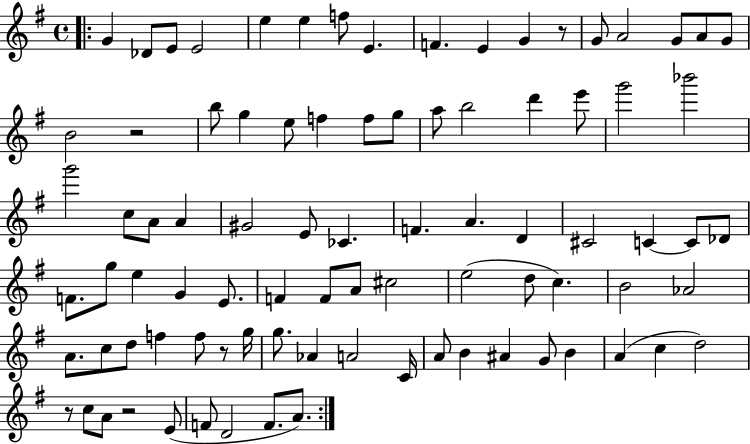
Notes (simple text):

G4/q Db4/e E4/e E4/h E5/q E5/q F5/e E4/q. F4/q. E4/q G4/q R/e G4/e A4/h G4/e A4/e G4/e B4/h R/h B5/e G5/q E5/e F5/q F5/e G5/e A5/e B5/h D6/q E6/e G6/h Bb6/h G6/h C5/e A4/e A4/q G#4/h E4/e Cb4/q. F4/q. A4/q. D4/q C#4/h C4/q C4/e Db4/e F4/e. G5/e E5/q G4/q E4/e. F4/q F4/e A4/e C#5/h E5/h D5/e C5/q. B4/h Ab4/h A4/e. C5/e D5/e F5/q F5/e R/e G5/s G5/e. Ab4/q A4/h C4/s A4/e B4/q A#4/q G4/e B4/q A4/q C5/q D5/h R/e C5/e A4/e R/h E4/e F4/e D4/h F4/e. A4/e.